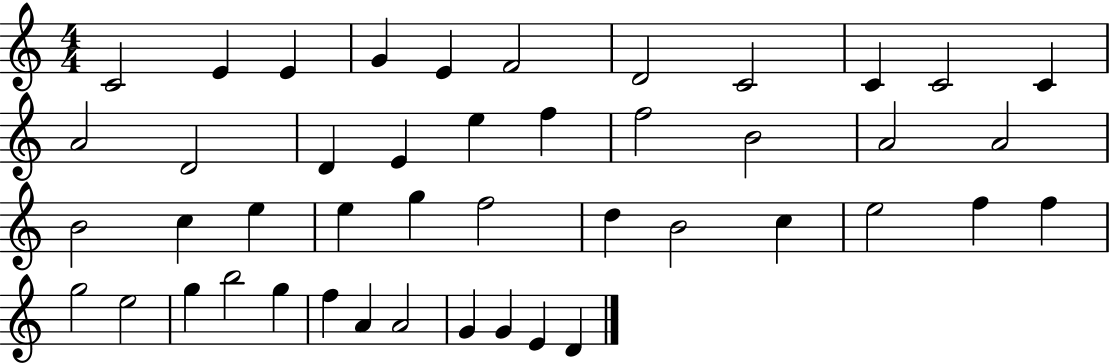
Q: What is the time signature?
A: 4/4